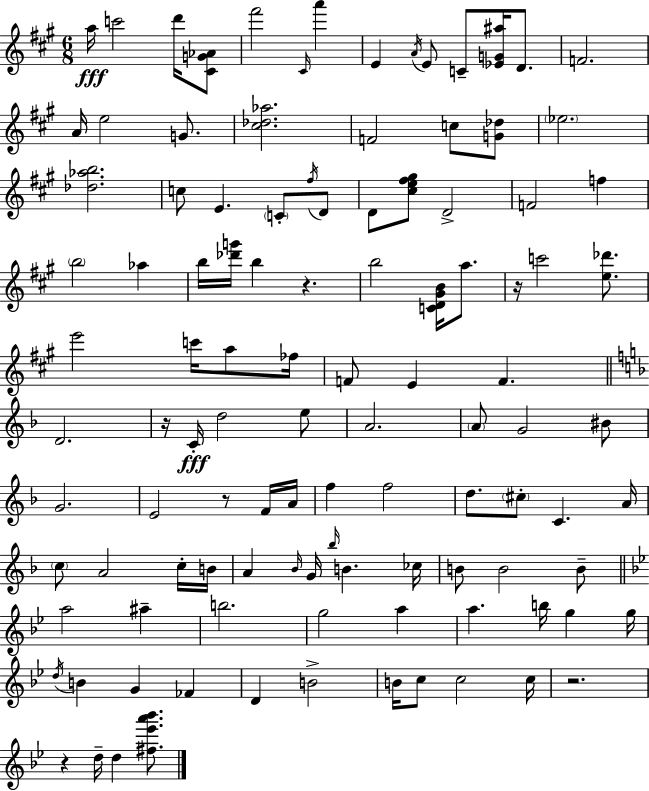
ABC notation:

X:1
T:
M:6/8
L:1/8
K:A
!fff!a/2 =c'4 d'/2 [^C=G_A] | f'4 {C/2} a'2 | E2 {/A/2} E !tenuto!=C [_E=G^a]/2 D3/2 | =F6 |
A/2 e4 =G3/2 | [c_d_a]6 | =F4 =c [=G_d] | _e6 |
[_d_ab]6 | =c E3 .=C {/f/2} D | D [cefg] !accent!D4 | =F4 =f2 |
b4 _a2 | b/2 [_d'=g']/2 b2 z3 | b4 [=CDGB]/2 a3/2 | z/2 =c'4 [e_d']3/2 |
e'4 =c'/2 a _f/2 | =F E2 =F3 ||
K:Dm
D6 | z/2 !fff!.C/2 d4 e | A6 | A G4 ^B |
G6 | E4 z F/2 A/2 | f2 f4 | d3/2 .^c =C3 A/2 |
c A4 .c/2 =B/2 | A2 {B/2} G/2 {b/2} =B3 _c/2 | =B =B4 !tenuto!=B ||
K:Bb
a4 !tenuto!^a2 | =b6 | g4 a2 | a3 =b/2 g2 g/2 |
{/d/2} =B2 G2 _F2 | D2 !accent!=B4 | =B/2 c c4 c/2 | z6 |
z2 !tenuto!d/2 d2 [^fe'a'b']3/2 |]